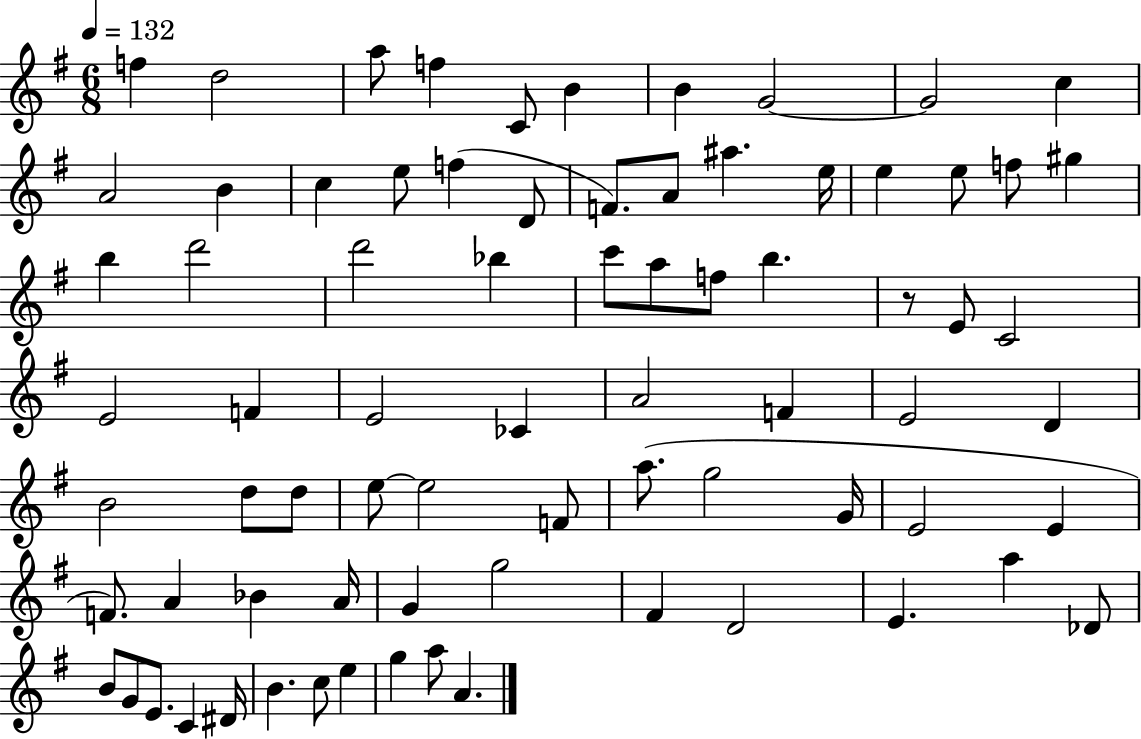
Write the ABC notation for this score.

X:1
T:
M:6/8
L:1/8
Q:1/4=132
K:G
=f2 d4 | a =f2 C B2 | B2 G4- | G4 c2 |
A4 B2 | c2 e (=f2 D | =F3/2) A ^a3 e/2 | e2 e =f ^g2 |
b2 d'4 | d'4 _b2 | c' a =f b3 | z E C4 |
E4 =F2 | E4 _C2 | A4 =F2 | E4 D2 |
B4 d d | e- e4 =F | (a3/2 g4 G/2 | E4 E2 |
=F3/2) A2 _B2 A/2 | G2 g4 | F2 D4 | E3 a2 _D |
B G E3/2 C2 ^D/2 | B3 c e2 | g2 a A3 |]